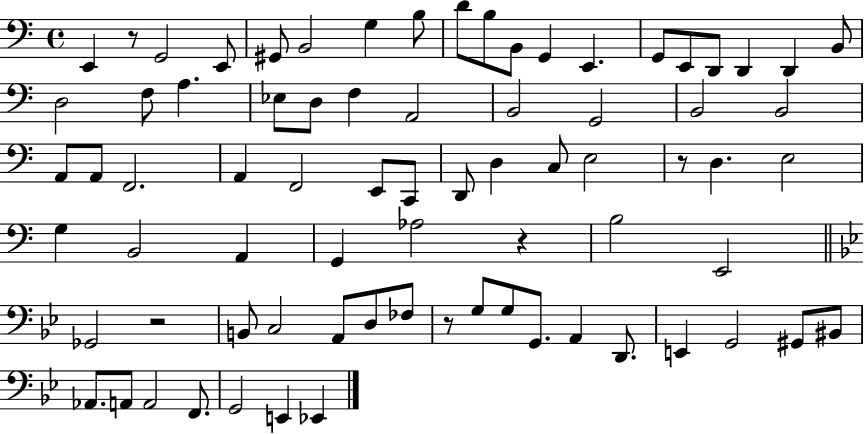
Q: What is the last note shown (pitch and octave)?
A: Eb2